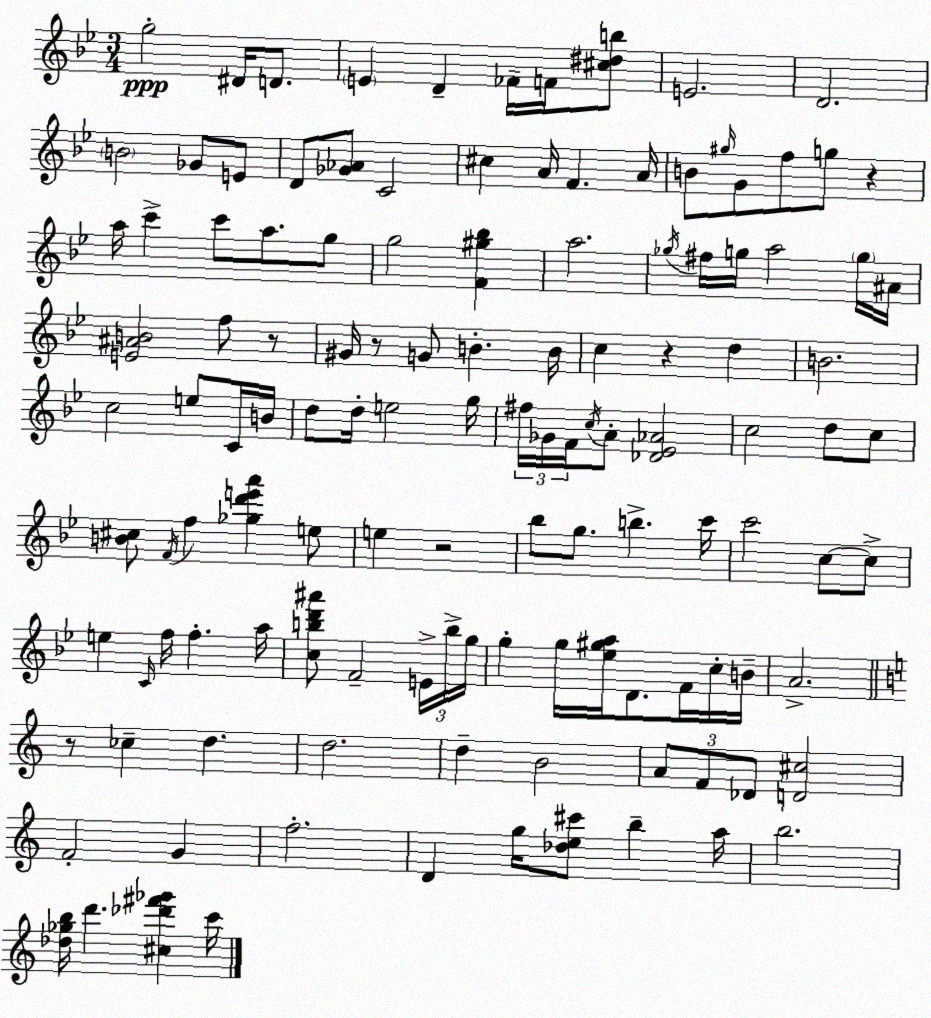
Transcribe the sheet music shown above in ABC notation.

X:1
T:
M:3/4
L:1/8
K:Bb
!ppp!.g4 ^D/2 =D3/2 | =E2 !tenuto!D2 !tenuto!_F/2 =F/2 [^c^d=b] | =E6 | D6 |
=B4 _G =E | D [_G_A] C4 | ^c2 A/2 F3 A/2 | =B {^g/2} =G f =g z2 |
a/2 !accent!c'2 c' a3/2 g | g4 [F^gb]2 | a6 | {/_g/2} ^f/2 =g/2 a4 =g/2 ^A/2 |
[=E^A=B]4 f z | ^G/2 z =G .=B3 =B/2 | c2 z2 d2 | =B6 |
c4 =e C/2 =B/2 | d .d/2 =e4 g/2 | (3^f/2 _G/2 =F/2 {/c/2} .A [_DE_A]4 | c4 d c |
[=B^c] {/F/2} f2 [_gd'=e'a']2 =e | =e2 z4 | b g3/2 !accent!=b3 c'/2 | c'4 c- !accent!c |
=e2 {C/2} f/2 .f3 a/2 | [c=bd'^a'] !tenuto!F4 (3!accent!=E/2 !accent!=b/2 g/2 | .g2 g/2 [e^ga]/2 D3/2 F/2 .c/2 !tenuto!=B/2 | !accent!A6 ||
K:C
z !tenuto!_c2 d3 | d6 | !tenuto!d2 B4 | (3A F _D [=D^c]4 |
.F4 G2 | .f6 | D2 g/2 [_de^c'] !tenuto!b2 a/2 | b6 |
[_d_gb]/2 =d'3 [^c_d'^f'_g']2 =c'/2 |]